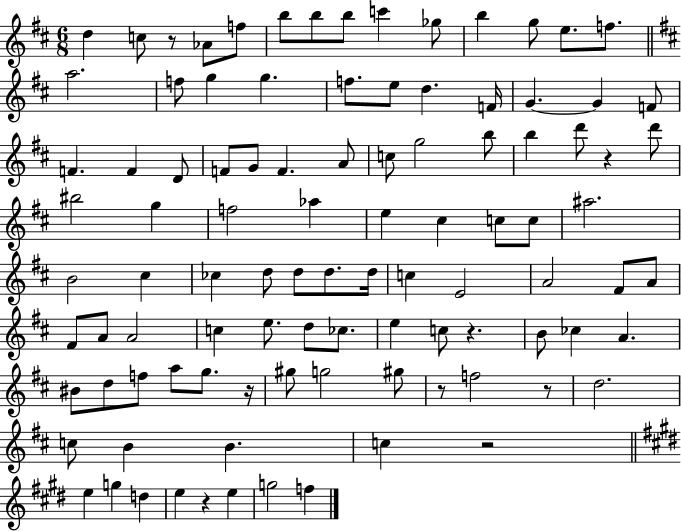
X:1
T:
M:6/8
L:1/8
K:D
d2 =c z _A =f | b b b =c'2 _g | b2 g e3/2 =f3/2 ||
K:D
a6 | =f g2 g3 | =f3/2 e d3 =F/2 | G3- G2 =F |
=F3 =F2 D | =F G =F3 A | =c g4 b | b2 d' z2 d' |
^b4 g2 | =f4 _a2 | e2 c2 =c =c | ^a6 |
B4 c2 | _c2 d d d3/2 d/2 | =c2 E4 | A4 F A |
F A A4 | =c2 e3/2 d _c3/2 | e2 =c z3 | B _c2 A3 |
^B d =f a g3/2 z/2 | ^g =g4 ^g | z =f4 z | d6 |
=c B2 B3 | =c2 z4 ||
K:E
e2 =g2 =d2 | e2 z2 e2 | =g4 =f2 |]